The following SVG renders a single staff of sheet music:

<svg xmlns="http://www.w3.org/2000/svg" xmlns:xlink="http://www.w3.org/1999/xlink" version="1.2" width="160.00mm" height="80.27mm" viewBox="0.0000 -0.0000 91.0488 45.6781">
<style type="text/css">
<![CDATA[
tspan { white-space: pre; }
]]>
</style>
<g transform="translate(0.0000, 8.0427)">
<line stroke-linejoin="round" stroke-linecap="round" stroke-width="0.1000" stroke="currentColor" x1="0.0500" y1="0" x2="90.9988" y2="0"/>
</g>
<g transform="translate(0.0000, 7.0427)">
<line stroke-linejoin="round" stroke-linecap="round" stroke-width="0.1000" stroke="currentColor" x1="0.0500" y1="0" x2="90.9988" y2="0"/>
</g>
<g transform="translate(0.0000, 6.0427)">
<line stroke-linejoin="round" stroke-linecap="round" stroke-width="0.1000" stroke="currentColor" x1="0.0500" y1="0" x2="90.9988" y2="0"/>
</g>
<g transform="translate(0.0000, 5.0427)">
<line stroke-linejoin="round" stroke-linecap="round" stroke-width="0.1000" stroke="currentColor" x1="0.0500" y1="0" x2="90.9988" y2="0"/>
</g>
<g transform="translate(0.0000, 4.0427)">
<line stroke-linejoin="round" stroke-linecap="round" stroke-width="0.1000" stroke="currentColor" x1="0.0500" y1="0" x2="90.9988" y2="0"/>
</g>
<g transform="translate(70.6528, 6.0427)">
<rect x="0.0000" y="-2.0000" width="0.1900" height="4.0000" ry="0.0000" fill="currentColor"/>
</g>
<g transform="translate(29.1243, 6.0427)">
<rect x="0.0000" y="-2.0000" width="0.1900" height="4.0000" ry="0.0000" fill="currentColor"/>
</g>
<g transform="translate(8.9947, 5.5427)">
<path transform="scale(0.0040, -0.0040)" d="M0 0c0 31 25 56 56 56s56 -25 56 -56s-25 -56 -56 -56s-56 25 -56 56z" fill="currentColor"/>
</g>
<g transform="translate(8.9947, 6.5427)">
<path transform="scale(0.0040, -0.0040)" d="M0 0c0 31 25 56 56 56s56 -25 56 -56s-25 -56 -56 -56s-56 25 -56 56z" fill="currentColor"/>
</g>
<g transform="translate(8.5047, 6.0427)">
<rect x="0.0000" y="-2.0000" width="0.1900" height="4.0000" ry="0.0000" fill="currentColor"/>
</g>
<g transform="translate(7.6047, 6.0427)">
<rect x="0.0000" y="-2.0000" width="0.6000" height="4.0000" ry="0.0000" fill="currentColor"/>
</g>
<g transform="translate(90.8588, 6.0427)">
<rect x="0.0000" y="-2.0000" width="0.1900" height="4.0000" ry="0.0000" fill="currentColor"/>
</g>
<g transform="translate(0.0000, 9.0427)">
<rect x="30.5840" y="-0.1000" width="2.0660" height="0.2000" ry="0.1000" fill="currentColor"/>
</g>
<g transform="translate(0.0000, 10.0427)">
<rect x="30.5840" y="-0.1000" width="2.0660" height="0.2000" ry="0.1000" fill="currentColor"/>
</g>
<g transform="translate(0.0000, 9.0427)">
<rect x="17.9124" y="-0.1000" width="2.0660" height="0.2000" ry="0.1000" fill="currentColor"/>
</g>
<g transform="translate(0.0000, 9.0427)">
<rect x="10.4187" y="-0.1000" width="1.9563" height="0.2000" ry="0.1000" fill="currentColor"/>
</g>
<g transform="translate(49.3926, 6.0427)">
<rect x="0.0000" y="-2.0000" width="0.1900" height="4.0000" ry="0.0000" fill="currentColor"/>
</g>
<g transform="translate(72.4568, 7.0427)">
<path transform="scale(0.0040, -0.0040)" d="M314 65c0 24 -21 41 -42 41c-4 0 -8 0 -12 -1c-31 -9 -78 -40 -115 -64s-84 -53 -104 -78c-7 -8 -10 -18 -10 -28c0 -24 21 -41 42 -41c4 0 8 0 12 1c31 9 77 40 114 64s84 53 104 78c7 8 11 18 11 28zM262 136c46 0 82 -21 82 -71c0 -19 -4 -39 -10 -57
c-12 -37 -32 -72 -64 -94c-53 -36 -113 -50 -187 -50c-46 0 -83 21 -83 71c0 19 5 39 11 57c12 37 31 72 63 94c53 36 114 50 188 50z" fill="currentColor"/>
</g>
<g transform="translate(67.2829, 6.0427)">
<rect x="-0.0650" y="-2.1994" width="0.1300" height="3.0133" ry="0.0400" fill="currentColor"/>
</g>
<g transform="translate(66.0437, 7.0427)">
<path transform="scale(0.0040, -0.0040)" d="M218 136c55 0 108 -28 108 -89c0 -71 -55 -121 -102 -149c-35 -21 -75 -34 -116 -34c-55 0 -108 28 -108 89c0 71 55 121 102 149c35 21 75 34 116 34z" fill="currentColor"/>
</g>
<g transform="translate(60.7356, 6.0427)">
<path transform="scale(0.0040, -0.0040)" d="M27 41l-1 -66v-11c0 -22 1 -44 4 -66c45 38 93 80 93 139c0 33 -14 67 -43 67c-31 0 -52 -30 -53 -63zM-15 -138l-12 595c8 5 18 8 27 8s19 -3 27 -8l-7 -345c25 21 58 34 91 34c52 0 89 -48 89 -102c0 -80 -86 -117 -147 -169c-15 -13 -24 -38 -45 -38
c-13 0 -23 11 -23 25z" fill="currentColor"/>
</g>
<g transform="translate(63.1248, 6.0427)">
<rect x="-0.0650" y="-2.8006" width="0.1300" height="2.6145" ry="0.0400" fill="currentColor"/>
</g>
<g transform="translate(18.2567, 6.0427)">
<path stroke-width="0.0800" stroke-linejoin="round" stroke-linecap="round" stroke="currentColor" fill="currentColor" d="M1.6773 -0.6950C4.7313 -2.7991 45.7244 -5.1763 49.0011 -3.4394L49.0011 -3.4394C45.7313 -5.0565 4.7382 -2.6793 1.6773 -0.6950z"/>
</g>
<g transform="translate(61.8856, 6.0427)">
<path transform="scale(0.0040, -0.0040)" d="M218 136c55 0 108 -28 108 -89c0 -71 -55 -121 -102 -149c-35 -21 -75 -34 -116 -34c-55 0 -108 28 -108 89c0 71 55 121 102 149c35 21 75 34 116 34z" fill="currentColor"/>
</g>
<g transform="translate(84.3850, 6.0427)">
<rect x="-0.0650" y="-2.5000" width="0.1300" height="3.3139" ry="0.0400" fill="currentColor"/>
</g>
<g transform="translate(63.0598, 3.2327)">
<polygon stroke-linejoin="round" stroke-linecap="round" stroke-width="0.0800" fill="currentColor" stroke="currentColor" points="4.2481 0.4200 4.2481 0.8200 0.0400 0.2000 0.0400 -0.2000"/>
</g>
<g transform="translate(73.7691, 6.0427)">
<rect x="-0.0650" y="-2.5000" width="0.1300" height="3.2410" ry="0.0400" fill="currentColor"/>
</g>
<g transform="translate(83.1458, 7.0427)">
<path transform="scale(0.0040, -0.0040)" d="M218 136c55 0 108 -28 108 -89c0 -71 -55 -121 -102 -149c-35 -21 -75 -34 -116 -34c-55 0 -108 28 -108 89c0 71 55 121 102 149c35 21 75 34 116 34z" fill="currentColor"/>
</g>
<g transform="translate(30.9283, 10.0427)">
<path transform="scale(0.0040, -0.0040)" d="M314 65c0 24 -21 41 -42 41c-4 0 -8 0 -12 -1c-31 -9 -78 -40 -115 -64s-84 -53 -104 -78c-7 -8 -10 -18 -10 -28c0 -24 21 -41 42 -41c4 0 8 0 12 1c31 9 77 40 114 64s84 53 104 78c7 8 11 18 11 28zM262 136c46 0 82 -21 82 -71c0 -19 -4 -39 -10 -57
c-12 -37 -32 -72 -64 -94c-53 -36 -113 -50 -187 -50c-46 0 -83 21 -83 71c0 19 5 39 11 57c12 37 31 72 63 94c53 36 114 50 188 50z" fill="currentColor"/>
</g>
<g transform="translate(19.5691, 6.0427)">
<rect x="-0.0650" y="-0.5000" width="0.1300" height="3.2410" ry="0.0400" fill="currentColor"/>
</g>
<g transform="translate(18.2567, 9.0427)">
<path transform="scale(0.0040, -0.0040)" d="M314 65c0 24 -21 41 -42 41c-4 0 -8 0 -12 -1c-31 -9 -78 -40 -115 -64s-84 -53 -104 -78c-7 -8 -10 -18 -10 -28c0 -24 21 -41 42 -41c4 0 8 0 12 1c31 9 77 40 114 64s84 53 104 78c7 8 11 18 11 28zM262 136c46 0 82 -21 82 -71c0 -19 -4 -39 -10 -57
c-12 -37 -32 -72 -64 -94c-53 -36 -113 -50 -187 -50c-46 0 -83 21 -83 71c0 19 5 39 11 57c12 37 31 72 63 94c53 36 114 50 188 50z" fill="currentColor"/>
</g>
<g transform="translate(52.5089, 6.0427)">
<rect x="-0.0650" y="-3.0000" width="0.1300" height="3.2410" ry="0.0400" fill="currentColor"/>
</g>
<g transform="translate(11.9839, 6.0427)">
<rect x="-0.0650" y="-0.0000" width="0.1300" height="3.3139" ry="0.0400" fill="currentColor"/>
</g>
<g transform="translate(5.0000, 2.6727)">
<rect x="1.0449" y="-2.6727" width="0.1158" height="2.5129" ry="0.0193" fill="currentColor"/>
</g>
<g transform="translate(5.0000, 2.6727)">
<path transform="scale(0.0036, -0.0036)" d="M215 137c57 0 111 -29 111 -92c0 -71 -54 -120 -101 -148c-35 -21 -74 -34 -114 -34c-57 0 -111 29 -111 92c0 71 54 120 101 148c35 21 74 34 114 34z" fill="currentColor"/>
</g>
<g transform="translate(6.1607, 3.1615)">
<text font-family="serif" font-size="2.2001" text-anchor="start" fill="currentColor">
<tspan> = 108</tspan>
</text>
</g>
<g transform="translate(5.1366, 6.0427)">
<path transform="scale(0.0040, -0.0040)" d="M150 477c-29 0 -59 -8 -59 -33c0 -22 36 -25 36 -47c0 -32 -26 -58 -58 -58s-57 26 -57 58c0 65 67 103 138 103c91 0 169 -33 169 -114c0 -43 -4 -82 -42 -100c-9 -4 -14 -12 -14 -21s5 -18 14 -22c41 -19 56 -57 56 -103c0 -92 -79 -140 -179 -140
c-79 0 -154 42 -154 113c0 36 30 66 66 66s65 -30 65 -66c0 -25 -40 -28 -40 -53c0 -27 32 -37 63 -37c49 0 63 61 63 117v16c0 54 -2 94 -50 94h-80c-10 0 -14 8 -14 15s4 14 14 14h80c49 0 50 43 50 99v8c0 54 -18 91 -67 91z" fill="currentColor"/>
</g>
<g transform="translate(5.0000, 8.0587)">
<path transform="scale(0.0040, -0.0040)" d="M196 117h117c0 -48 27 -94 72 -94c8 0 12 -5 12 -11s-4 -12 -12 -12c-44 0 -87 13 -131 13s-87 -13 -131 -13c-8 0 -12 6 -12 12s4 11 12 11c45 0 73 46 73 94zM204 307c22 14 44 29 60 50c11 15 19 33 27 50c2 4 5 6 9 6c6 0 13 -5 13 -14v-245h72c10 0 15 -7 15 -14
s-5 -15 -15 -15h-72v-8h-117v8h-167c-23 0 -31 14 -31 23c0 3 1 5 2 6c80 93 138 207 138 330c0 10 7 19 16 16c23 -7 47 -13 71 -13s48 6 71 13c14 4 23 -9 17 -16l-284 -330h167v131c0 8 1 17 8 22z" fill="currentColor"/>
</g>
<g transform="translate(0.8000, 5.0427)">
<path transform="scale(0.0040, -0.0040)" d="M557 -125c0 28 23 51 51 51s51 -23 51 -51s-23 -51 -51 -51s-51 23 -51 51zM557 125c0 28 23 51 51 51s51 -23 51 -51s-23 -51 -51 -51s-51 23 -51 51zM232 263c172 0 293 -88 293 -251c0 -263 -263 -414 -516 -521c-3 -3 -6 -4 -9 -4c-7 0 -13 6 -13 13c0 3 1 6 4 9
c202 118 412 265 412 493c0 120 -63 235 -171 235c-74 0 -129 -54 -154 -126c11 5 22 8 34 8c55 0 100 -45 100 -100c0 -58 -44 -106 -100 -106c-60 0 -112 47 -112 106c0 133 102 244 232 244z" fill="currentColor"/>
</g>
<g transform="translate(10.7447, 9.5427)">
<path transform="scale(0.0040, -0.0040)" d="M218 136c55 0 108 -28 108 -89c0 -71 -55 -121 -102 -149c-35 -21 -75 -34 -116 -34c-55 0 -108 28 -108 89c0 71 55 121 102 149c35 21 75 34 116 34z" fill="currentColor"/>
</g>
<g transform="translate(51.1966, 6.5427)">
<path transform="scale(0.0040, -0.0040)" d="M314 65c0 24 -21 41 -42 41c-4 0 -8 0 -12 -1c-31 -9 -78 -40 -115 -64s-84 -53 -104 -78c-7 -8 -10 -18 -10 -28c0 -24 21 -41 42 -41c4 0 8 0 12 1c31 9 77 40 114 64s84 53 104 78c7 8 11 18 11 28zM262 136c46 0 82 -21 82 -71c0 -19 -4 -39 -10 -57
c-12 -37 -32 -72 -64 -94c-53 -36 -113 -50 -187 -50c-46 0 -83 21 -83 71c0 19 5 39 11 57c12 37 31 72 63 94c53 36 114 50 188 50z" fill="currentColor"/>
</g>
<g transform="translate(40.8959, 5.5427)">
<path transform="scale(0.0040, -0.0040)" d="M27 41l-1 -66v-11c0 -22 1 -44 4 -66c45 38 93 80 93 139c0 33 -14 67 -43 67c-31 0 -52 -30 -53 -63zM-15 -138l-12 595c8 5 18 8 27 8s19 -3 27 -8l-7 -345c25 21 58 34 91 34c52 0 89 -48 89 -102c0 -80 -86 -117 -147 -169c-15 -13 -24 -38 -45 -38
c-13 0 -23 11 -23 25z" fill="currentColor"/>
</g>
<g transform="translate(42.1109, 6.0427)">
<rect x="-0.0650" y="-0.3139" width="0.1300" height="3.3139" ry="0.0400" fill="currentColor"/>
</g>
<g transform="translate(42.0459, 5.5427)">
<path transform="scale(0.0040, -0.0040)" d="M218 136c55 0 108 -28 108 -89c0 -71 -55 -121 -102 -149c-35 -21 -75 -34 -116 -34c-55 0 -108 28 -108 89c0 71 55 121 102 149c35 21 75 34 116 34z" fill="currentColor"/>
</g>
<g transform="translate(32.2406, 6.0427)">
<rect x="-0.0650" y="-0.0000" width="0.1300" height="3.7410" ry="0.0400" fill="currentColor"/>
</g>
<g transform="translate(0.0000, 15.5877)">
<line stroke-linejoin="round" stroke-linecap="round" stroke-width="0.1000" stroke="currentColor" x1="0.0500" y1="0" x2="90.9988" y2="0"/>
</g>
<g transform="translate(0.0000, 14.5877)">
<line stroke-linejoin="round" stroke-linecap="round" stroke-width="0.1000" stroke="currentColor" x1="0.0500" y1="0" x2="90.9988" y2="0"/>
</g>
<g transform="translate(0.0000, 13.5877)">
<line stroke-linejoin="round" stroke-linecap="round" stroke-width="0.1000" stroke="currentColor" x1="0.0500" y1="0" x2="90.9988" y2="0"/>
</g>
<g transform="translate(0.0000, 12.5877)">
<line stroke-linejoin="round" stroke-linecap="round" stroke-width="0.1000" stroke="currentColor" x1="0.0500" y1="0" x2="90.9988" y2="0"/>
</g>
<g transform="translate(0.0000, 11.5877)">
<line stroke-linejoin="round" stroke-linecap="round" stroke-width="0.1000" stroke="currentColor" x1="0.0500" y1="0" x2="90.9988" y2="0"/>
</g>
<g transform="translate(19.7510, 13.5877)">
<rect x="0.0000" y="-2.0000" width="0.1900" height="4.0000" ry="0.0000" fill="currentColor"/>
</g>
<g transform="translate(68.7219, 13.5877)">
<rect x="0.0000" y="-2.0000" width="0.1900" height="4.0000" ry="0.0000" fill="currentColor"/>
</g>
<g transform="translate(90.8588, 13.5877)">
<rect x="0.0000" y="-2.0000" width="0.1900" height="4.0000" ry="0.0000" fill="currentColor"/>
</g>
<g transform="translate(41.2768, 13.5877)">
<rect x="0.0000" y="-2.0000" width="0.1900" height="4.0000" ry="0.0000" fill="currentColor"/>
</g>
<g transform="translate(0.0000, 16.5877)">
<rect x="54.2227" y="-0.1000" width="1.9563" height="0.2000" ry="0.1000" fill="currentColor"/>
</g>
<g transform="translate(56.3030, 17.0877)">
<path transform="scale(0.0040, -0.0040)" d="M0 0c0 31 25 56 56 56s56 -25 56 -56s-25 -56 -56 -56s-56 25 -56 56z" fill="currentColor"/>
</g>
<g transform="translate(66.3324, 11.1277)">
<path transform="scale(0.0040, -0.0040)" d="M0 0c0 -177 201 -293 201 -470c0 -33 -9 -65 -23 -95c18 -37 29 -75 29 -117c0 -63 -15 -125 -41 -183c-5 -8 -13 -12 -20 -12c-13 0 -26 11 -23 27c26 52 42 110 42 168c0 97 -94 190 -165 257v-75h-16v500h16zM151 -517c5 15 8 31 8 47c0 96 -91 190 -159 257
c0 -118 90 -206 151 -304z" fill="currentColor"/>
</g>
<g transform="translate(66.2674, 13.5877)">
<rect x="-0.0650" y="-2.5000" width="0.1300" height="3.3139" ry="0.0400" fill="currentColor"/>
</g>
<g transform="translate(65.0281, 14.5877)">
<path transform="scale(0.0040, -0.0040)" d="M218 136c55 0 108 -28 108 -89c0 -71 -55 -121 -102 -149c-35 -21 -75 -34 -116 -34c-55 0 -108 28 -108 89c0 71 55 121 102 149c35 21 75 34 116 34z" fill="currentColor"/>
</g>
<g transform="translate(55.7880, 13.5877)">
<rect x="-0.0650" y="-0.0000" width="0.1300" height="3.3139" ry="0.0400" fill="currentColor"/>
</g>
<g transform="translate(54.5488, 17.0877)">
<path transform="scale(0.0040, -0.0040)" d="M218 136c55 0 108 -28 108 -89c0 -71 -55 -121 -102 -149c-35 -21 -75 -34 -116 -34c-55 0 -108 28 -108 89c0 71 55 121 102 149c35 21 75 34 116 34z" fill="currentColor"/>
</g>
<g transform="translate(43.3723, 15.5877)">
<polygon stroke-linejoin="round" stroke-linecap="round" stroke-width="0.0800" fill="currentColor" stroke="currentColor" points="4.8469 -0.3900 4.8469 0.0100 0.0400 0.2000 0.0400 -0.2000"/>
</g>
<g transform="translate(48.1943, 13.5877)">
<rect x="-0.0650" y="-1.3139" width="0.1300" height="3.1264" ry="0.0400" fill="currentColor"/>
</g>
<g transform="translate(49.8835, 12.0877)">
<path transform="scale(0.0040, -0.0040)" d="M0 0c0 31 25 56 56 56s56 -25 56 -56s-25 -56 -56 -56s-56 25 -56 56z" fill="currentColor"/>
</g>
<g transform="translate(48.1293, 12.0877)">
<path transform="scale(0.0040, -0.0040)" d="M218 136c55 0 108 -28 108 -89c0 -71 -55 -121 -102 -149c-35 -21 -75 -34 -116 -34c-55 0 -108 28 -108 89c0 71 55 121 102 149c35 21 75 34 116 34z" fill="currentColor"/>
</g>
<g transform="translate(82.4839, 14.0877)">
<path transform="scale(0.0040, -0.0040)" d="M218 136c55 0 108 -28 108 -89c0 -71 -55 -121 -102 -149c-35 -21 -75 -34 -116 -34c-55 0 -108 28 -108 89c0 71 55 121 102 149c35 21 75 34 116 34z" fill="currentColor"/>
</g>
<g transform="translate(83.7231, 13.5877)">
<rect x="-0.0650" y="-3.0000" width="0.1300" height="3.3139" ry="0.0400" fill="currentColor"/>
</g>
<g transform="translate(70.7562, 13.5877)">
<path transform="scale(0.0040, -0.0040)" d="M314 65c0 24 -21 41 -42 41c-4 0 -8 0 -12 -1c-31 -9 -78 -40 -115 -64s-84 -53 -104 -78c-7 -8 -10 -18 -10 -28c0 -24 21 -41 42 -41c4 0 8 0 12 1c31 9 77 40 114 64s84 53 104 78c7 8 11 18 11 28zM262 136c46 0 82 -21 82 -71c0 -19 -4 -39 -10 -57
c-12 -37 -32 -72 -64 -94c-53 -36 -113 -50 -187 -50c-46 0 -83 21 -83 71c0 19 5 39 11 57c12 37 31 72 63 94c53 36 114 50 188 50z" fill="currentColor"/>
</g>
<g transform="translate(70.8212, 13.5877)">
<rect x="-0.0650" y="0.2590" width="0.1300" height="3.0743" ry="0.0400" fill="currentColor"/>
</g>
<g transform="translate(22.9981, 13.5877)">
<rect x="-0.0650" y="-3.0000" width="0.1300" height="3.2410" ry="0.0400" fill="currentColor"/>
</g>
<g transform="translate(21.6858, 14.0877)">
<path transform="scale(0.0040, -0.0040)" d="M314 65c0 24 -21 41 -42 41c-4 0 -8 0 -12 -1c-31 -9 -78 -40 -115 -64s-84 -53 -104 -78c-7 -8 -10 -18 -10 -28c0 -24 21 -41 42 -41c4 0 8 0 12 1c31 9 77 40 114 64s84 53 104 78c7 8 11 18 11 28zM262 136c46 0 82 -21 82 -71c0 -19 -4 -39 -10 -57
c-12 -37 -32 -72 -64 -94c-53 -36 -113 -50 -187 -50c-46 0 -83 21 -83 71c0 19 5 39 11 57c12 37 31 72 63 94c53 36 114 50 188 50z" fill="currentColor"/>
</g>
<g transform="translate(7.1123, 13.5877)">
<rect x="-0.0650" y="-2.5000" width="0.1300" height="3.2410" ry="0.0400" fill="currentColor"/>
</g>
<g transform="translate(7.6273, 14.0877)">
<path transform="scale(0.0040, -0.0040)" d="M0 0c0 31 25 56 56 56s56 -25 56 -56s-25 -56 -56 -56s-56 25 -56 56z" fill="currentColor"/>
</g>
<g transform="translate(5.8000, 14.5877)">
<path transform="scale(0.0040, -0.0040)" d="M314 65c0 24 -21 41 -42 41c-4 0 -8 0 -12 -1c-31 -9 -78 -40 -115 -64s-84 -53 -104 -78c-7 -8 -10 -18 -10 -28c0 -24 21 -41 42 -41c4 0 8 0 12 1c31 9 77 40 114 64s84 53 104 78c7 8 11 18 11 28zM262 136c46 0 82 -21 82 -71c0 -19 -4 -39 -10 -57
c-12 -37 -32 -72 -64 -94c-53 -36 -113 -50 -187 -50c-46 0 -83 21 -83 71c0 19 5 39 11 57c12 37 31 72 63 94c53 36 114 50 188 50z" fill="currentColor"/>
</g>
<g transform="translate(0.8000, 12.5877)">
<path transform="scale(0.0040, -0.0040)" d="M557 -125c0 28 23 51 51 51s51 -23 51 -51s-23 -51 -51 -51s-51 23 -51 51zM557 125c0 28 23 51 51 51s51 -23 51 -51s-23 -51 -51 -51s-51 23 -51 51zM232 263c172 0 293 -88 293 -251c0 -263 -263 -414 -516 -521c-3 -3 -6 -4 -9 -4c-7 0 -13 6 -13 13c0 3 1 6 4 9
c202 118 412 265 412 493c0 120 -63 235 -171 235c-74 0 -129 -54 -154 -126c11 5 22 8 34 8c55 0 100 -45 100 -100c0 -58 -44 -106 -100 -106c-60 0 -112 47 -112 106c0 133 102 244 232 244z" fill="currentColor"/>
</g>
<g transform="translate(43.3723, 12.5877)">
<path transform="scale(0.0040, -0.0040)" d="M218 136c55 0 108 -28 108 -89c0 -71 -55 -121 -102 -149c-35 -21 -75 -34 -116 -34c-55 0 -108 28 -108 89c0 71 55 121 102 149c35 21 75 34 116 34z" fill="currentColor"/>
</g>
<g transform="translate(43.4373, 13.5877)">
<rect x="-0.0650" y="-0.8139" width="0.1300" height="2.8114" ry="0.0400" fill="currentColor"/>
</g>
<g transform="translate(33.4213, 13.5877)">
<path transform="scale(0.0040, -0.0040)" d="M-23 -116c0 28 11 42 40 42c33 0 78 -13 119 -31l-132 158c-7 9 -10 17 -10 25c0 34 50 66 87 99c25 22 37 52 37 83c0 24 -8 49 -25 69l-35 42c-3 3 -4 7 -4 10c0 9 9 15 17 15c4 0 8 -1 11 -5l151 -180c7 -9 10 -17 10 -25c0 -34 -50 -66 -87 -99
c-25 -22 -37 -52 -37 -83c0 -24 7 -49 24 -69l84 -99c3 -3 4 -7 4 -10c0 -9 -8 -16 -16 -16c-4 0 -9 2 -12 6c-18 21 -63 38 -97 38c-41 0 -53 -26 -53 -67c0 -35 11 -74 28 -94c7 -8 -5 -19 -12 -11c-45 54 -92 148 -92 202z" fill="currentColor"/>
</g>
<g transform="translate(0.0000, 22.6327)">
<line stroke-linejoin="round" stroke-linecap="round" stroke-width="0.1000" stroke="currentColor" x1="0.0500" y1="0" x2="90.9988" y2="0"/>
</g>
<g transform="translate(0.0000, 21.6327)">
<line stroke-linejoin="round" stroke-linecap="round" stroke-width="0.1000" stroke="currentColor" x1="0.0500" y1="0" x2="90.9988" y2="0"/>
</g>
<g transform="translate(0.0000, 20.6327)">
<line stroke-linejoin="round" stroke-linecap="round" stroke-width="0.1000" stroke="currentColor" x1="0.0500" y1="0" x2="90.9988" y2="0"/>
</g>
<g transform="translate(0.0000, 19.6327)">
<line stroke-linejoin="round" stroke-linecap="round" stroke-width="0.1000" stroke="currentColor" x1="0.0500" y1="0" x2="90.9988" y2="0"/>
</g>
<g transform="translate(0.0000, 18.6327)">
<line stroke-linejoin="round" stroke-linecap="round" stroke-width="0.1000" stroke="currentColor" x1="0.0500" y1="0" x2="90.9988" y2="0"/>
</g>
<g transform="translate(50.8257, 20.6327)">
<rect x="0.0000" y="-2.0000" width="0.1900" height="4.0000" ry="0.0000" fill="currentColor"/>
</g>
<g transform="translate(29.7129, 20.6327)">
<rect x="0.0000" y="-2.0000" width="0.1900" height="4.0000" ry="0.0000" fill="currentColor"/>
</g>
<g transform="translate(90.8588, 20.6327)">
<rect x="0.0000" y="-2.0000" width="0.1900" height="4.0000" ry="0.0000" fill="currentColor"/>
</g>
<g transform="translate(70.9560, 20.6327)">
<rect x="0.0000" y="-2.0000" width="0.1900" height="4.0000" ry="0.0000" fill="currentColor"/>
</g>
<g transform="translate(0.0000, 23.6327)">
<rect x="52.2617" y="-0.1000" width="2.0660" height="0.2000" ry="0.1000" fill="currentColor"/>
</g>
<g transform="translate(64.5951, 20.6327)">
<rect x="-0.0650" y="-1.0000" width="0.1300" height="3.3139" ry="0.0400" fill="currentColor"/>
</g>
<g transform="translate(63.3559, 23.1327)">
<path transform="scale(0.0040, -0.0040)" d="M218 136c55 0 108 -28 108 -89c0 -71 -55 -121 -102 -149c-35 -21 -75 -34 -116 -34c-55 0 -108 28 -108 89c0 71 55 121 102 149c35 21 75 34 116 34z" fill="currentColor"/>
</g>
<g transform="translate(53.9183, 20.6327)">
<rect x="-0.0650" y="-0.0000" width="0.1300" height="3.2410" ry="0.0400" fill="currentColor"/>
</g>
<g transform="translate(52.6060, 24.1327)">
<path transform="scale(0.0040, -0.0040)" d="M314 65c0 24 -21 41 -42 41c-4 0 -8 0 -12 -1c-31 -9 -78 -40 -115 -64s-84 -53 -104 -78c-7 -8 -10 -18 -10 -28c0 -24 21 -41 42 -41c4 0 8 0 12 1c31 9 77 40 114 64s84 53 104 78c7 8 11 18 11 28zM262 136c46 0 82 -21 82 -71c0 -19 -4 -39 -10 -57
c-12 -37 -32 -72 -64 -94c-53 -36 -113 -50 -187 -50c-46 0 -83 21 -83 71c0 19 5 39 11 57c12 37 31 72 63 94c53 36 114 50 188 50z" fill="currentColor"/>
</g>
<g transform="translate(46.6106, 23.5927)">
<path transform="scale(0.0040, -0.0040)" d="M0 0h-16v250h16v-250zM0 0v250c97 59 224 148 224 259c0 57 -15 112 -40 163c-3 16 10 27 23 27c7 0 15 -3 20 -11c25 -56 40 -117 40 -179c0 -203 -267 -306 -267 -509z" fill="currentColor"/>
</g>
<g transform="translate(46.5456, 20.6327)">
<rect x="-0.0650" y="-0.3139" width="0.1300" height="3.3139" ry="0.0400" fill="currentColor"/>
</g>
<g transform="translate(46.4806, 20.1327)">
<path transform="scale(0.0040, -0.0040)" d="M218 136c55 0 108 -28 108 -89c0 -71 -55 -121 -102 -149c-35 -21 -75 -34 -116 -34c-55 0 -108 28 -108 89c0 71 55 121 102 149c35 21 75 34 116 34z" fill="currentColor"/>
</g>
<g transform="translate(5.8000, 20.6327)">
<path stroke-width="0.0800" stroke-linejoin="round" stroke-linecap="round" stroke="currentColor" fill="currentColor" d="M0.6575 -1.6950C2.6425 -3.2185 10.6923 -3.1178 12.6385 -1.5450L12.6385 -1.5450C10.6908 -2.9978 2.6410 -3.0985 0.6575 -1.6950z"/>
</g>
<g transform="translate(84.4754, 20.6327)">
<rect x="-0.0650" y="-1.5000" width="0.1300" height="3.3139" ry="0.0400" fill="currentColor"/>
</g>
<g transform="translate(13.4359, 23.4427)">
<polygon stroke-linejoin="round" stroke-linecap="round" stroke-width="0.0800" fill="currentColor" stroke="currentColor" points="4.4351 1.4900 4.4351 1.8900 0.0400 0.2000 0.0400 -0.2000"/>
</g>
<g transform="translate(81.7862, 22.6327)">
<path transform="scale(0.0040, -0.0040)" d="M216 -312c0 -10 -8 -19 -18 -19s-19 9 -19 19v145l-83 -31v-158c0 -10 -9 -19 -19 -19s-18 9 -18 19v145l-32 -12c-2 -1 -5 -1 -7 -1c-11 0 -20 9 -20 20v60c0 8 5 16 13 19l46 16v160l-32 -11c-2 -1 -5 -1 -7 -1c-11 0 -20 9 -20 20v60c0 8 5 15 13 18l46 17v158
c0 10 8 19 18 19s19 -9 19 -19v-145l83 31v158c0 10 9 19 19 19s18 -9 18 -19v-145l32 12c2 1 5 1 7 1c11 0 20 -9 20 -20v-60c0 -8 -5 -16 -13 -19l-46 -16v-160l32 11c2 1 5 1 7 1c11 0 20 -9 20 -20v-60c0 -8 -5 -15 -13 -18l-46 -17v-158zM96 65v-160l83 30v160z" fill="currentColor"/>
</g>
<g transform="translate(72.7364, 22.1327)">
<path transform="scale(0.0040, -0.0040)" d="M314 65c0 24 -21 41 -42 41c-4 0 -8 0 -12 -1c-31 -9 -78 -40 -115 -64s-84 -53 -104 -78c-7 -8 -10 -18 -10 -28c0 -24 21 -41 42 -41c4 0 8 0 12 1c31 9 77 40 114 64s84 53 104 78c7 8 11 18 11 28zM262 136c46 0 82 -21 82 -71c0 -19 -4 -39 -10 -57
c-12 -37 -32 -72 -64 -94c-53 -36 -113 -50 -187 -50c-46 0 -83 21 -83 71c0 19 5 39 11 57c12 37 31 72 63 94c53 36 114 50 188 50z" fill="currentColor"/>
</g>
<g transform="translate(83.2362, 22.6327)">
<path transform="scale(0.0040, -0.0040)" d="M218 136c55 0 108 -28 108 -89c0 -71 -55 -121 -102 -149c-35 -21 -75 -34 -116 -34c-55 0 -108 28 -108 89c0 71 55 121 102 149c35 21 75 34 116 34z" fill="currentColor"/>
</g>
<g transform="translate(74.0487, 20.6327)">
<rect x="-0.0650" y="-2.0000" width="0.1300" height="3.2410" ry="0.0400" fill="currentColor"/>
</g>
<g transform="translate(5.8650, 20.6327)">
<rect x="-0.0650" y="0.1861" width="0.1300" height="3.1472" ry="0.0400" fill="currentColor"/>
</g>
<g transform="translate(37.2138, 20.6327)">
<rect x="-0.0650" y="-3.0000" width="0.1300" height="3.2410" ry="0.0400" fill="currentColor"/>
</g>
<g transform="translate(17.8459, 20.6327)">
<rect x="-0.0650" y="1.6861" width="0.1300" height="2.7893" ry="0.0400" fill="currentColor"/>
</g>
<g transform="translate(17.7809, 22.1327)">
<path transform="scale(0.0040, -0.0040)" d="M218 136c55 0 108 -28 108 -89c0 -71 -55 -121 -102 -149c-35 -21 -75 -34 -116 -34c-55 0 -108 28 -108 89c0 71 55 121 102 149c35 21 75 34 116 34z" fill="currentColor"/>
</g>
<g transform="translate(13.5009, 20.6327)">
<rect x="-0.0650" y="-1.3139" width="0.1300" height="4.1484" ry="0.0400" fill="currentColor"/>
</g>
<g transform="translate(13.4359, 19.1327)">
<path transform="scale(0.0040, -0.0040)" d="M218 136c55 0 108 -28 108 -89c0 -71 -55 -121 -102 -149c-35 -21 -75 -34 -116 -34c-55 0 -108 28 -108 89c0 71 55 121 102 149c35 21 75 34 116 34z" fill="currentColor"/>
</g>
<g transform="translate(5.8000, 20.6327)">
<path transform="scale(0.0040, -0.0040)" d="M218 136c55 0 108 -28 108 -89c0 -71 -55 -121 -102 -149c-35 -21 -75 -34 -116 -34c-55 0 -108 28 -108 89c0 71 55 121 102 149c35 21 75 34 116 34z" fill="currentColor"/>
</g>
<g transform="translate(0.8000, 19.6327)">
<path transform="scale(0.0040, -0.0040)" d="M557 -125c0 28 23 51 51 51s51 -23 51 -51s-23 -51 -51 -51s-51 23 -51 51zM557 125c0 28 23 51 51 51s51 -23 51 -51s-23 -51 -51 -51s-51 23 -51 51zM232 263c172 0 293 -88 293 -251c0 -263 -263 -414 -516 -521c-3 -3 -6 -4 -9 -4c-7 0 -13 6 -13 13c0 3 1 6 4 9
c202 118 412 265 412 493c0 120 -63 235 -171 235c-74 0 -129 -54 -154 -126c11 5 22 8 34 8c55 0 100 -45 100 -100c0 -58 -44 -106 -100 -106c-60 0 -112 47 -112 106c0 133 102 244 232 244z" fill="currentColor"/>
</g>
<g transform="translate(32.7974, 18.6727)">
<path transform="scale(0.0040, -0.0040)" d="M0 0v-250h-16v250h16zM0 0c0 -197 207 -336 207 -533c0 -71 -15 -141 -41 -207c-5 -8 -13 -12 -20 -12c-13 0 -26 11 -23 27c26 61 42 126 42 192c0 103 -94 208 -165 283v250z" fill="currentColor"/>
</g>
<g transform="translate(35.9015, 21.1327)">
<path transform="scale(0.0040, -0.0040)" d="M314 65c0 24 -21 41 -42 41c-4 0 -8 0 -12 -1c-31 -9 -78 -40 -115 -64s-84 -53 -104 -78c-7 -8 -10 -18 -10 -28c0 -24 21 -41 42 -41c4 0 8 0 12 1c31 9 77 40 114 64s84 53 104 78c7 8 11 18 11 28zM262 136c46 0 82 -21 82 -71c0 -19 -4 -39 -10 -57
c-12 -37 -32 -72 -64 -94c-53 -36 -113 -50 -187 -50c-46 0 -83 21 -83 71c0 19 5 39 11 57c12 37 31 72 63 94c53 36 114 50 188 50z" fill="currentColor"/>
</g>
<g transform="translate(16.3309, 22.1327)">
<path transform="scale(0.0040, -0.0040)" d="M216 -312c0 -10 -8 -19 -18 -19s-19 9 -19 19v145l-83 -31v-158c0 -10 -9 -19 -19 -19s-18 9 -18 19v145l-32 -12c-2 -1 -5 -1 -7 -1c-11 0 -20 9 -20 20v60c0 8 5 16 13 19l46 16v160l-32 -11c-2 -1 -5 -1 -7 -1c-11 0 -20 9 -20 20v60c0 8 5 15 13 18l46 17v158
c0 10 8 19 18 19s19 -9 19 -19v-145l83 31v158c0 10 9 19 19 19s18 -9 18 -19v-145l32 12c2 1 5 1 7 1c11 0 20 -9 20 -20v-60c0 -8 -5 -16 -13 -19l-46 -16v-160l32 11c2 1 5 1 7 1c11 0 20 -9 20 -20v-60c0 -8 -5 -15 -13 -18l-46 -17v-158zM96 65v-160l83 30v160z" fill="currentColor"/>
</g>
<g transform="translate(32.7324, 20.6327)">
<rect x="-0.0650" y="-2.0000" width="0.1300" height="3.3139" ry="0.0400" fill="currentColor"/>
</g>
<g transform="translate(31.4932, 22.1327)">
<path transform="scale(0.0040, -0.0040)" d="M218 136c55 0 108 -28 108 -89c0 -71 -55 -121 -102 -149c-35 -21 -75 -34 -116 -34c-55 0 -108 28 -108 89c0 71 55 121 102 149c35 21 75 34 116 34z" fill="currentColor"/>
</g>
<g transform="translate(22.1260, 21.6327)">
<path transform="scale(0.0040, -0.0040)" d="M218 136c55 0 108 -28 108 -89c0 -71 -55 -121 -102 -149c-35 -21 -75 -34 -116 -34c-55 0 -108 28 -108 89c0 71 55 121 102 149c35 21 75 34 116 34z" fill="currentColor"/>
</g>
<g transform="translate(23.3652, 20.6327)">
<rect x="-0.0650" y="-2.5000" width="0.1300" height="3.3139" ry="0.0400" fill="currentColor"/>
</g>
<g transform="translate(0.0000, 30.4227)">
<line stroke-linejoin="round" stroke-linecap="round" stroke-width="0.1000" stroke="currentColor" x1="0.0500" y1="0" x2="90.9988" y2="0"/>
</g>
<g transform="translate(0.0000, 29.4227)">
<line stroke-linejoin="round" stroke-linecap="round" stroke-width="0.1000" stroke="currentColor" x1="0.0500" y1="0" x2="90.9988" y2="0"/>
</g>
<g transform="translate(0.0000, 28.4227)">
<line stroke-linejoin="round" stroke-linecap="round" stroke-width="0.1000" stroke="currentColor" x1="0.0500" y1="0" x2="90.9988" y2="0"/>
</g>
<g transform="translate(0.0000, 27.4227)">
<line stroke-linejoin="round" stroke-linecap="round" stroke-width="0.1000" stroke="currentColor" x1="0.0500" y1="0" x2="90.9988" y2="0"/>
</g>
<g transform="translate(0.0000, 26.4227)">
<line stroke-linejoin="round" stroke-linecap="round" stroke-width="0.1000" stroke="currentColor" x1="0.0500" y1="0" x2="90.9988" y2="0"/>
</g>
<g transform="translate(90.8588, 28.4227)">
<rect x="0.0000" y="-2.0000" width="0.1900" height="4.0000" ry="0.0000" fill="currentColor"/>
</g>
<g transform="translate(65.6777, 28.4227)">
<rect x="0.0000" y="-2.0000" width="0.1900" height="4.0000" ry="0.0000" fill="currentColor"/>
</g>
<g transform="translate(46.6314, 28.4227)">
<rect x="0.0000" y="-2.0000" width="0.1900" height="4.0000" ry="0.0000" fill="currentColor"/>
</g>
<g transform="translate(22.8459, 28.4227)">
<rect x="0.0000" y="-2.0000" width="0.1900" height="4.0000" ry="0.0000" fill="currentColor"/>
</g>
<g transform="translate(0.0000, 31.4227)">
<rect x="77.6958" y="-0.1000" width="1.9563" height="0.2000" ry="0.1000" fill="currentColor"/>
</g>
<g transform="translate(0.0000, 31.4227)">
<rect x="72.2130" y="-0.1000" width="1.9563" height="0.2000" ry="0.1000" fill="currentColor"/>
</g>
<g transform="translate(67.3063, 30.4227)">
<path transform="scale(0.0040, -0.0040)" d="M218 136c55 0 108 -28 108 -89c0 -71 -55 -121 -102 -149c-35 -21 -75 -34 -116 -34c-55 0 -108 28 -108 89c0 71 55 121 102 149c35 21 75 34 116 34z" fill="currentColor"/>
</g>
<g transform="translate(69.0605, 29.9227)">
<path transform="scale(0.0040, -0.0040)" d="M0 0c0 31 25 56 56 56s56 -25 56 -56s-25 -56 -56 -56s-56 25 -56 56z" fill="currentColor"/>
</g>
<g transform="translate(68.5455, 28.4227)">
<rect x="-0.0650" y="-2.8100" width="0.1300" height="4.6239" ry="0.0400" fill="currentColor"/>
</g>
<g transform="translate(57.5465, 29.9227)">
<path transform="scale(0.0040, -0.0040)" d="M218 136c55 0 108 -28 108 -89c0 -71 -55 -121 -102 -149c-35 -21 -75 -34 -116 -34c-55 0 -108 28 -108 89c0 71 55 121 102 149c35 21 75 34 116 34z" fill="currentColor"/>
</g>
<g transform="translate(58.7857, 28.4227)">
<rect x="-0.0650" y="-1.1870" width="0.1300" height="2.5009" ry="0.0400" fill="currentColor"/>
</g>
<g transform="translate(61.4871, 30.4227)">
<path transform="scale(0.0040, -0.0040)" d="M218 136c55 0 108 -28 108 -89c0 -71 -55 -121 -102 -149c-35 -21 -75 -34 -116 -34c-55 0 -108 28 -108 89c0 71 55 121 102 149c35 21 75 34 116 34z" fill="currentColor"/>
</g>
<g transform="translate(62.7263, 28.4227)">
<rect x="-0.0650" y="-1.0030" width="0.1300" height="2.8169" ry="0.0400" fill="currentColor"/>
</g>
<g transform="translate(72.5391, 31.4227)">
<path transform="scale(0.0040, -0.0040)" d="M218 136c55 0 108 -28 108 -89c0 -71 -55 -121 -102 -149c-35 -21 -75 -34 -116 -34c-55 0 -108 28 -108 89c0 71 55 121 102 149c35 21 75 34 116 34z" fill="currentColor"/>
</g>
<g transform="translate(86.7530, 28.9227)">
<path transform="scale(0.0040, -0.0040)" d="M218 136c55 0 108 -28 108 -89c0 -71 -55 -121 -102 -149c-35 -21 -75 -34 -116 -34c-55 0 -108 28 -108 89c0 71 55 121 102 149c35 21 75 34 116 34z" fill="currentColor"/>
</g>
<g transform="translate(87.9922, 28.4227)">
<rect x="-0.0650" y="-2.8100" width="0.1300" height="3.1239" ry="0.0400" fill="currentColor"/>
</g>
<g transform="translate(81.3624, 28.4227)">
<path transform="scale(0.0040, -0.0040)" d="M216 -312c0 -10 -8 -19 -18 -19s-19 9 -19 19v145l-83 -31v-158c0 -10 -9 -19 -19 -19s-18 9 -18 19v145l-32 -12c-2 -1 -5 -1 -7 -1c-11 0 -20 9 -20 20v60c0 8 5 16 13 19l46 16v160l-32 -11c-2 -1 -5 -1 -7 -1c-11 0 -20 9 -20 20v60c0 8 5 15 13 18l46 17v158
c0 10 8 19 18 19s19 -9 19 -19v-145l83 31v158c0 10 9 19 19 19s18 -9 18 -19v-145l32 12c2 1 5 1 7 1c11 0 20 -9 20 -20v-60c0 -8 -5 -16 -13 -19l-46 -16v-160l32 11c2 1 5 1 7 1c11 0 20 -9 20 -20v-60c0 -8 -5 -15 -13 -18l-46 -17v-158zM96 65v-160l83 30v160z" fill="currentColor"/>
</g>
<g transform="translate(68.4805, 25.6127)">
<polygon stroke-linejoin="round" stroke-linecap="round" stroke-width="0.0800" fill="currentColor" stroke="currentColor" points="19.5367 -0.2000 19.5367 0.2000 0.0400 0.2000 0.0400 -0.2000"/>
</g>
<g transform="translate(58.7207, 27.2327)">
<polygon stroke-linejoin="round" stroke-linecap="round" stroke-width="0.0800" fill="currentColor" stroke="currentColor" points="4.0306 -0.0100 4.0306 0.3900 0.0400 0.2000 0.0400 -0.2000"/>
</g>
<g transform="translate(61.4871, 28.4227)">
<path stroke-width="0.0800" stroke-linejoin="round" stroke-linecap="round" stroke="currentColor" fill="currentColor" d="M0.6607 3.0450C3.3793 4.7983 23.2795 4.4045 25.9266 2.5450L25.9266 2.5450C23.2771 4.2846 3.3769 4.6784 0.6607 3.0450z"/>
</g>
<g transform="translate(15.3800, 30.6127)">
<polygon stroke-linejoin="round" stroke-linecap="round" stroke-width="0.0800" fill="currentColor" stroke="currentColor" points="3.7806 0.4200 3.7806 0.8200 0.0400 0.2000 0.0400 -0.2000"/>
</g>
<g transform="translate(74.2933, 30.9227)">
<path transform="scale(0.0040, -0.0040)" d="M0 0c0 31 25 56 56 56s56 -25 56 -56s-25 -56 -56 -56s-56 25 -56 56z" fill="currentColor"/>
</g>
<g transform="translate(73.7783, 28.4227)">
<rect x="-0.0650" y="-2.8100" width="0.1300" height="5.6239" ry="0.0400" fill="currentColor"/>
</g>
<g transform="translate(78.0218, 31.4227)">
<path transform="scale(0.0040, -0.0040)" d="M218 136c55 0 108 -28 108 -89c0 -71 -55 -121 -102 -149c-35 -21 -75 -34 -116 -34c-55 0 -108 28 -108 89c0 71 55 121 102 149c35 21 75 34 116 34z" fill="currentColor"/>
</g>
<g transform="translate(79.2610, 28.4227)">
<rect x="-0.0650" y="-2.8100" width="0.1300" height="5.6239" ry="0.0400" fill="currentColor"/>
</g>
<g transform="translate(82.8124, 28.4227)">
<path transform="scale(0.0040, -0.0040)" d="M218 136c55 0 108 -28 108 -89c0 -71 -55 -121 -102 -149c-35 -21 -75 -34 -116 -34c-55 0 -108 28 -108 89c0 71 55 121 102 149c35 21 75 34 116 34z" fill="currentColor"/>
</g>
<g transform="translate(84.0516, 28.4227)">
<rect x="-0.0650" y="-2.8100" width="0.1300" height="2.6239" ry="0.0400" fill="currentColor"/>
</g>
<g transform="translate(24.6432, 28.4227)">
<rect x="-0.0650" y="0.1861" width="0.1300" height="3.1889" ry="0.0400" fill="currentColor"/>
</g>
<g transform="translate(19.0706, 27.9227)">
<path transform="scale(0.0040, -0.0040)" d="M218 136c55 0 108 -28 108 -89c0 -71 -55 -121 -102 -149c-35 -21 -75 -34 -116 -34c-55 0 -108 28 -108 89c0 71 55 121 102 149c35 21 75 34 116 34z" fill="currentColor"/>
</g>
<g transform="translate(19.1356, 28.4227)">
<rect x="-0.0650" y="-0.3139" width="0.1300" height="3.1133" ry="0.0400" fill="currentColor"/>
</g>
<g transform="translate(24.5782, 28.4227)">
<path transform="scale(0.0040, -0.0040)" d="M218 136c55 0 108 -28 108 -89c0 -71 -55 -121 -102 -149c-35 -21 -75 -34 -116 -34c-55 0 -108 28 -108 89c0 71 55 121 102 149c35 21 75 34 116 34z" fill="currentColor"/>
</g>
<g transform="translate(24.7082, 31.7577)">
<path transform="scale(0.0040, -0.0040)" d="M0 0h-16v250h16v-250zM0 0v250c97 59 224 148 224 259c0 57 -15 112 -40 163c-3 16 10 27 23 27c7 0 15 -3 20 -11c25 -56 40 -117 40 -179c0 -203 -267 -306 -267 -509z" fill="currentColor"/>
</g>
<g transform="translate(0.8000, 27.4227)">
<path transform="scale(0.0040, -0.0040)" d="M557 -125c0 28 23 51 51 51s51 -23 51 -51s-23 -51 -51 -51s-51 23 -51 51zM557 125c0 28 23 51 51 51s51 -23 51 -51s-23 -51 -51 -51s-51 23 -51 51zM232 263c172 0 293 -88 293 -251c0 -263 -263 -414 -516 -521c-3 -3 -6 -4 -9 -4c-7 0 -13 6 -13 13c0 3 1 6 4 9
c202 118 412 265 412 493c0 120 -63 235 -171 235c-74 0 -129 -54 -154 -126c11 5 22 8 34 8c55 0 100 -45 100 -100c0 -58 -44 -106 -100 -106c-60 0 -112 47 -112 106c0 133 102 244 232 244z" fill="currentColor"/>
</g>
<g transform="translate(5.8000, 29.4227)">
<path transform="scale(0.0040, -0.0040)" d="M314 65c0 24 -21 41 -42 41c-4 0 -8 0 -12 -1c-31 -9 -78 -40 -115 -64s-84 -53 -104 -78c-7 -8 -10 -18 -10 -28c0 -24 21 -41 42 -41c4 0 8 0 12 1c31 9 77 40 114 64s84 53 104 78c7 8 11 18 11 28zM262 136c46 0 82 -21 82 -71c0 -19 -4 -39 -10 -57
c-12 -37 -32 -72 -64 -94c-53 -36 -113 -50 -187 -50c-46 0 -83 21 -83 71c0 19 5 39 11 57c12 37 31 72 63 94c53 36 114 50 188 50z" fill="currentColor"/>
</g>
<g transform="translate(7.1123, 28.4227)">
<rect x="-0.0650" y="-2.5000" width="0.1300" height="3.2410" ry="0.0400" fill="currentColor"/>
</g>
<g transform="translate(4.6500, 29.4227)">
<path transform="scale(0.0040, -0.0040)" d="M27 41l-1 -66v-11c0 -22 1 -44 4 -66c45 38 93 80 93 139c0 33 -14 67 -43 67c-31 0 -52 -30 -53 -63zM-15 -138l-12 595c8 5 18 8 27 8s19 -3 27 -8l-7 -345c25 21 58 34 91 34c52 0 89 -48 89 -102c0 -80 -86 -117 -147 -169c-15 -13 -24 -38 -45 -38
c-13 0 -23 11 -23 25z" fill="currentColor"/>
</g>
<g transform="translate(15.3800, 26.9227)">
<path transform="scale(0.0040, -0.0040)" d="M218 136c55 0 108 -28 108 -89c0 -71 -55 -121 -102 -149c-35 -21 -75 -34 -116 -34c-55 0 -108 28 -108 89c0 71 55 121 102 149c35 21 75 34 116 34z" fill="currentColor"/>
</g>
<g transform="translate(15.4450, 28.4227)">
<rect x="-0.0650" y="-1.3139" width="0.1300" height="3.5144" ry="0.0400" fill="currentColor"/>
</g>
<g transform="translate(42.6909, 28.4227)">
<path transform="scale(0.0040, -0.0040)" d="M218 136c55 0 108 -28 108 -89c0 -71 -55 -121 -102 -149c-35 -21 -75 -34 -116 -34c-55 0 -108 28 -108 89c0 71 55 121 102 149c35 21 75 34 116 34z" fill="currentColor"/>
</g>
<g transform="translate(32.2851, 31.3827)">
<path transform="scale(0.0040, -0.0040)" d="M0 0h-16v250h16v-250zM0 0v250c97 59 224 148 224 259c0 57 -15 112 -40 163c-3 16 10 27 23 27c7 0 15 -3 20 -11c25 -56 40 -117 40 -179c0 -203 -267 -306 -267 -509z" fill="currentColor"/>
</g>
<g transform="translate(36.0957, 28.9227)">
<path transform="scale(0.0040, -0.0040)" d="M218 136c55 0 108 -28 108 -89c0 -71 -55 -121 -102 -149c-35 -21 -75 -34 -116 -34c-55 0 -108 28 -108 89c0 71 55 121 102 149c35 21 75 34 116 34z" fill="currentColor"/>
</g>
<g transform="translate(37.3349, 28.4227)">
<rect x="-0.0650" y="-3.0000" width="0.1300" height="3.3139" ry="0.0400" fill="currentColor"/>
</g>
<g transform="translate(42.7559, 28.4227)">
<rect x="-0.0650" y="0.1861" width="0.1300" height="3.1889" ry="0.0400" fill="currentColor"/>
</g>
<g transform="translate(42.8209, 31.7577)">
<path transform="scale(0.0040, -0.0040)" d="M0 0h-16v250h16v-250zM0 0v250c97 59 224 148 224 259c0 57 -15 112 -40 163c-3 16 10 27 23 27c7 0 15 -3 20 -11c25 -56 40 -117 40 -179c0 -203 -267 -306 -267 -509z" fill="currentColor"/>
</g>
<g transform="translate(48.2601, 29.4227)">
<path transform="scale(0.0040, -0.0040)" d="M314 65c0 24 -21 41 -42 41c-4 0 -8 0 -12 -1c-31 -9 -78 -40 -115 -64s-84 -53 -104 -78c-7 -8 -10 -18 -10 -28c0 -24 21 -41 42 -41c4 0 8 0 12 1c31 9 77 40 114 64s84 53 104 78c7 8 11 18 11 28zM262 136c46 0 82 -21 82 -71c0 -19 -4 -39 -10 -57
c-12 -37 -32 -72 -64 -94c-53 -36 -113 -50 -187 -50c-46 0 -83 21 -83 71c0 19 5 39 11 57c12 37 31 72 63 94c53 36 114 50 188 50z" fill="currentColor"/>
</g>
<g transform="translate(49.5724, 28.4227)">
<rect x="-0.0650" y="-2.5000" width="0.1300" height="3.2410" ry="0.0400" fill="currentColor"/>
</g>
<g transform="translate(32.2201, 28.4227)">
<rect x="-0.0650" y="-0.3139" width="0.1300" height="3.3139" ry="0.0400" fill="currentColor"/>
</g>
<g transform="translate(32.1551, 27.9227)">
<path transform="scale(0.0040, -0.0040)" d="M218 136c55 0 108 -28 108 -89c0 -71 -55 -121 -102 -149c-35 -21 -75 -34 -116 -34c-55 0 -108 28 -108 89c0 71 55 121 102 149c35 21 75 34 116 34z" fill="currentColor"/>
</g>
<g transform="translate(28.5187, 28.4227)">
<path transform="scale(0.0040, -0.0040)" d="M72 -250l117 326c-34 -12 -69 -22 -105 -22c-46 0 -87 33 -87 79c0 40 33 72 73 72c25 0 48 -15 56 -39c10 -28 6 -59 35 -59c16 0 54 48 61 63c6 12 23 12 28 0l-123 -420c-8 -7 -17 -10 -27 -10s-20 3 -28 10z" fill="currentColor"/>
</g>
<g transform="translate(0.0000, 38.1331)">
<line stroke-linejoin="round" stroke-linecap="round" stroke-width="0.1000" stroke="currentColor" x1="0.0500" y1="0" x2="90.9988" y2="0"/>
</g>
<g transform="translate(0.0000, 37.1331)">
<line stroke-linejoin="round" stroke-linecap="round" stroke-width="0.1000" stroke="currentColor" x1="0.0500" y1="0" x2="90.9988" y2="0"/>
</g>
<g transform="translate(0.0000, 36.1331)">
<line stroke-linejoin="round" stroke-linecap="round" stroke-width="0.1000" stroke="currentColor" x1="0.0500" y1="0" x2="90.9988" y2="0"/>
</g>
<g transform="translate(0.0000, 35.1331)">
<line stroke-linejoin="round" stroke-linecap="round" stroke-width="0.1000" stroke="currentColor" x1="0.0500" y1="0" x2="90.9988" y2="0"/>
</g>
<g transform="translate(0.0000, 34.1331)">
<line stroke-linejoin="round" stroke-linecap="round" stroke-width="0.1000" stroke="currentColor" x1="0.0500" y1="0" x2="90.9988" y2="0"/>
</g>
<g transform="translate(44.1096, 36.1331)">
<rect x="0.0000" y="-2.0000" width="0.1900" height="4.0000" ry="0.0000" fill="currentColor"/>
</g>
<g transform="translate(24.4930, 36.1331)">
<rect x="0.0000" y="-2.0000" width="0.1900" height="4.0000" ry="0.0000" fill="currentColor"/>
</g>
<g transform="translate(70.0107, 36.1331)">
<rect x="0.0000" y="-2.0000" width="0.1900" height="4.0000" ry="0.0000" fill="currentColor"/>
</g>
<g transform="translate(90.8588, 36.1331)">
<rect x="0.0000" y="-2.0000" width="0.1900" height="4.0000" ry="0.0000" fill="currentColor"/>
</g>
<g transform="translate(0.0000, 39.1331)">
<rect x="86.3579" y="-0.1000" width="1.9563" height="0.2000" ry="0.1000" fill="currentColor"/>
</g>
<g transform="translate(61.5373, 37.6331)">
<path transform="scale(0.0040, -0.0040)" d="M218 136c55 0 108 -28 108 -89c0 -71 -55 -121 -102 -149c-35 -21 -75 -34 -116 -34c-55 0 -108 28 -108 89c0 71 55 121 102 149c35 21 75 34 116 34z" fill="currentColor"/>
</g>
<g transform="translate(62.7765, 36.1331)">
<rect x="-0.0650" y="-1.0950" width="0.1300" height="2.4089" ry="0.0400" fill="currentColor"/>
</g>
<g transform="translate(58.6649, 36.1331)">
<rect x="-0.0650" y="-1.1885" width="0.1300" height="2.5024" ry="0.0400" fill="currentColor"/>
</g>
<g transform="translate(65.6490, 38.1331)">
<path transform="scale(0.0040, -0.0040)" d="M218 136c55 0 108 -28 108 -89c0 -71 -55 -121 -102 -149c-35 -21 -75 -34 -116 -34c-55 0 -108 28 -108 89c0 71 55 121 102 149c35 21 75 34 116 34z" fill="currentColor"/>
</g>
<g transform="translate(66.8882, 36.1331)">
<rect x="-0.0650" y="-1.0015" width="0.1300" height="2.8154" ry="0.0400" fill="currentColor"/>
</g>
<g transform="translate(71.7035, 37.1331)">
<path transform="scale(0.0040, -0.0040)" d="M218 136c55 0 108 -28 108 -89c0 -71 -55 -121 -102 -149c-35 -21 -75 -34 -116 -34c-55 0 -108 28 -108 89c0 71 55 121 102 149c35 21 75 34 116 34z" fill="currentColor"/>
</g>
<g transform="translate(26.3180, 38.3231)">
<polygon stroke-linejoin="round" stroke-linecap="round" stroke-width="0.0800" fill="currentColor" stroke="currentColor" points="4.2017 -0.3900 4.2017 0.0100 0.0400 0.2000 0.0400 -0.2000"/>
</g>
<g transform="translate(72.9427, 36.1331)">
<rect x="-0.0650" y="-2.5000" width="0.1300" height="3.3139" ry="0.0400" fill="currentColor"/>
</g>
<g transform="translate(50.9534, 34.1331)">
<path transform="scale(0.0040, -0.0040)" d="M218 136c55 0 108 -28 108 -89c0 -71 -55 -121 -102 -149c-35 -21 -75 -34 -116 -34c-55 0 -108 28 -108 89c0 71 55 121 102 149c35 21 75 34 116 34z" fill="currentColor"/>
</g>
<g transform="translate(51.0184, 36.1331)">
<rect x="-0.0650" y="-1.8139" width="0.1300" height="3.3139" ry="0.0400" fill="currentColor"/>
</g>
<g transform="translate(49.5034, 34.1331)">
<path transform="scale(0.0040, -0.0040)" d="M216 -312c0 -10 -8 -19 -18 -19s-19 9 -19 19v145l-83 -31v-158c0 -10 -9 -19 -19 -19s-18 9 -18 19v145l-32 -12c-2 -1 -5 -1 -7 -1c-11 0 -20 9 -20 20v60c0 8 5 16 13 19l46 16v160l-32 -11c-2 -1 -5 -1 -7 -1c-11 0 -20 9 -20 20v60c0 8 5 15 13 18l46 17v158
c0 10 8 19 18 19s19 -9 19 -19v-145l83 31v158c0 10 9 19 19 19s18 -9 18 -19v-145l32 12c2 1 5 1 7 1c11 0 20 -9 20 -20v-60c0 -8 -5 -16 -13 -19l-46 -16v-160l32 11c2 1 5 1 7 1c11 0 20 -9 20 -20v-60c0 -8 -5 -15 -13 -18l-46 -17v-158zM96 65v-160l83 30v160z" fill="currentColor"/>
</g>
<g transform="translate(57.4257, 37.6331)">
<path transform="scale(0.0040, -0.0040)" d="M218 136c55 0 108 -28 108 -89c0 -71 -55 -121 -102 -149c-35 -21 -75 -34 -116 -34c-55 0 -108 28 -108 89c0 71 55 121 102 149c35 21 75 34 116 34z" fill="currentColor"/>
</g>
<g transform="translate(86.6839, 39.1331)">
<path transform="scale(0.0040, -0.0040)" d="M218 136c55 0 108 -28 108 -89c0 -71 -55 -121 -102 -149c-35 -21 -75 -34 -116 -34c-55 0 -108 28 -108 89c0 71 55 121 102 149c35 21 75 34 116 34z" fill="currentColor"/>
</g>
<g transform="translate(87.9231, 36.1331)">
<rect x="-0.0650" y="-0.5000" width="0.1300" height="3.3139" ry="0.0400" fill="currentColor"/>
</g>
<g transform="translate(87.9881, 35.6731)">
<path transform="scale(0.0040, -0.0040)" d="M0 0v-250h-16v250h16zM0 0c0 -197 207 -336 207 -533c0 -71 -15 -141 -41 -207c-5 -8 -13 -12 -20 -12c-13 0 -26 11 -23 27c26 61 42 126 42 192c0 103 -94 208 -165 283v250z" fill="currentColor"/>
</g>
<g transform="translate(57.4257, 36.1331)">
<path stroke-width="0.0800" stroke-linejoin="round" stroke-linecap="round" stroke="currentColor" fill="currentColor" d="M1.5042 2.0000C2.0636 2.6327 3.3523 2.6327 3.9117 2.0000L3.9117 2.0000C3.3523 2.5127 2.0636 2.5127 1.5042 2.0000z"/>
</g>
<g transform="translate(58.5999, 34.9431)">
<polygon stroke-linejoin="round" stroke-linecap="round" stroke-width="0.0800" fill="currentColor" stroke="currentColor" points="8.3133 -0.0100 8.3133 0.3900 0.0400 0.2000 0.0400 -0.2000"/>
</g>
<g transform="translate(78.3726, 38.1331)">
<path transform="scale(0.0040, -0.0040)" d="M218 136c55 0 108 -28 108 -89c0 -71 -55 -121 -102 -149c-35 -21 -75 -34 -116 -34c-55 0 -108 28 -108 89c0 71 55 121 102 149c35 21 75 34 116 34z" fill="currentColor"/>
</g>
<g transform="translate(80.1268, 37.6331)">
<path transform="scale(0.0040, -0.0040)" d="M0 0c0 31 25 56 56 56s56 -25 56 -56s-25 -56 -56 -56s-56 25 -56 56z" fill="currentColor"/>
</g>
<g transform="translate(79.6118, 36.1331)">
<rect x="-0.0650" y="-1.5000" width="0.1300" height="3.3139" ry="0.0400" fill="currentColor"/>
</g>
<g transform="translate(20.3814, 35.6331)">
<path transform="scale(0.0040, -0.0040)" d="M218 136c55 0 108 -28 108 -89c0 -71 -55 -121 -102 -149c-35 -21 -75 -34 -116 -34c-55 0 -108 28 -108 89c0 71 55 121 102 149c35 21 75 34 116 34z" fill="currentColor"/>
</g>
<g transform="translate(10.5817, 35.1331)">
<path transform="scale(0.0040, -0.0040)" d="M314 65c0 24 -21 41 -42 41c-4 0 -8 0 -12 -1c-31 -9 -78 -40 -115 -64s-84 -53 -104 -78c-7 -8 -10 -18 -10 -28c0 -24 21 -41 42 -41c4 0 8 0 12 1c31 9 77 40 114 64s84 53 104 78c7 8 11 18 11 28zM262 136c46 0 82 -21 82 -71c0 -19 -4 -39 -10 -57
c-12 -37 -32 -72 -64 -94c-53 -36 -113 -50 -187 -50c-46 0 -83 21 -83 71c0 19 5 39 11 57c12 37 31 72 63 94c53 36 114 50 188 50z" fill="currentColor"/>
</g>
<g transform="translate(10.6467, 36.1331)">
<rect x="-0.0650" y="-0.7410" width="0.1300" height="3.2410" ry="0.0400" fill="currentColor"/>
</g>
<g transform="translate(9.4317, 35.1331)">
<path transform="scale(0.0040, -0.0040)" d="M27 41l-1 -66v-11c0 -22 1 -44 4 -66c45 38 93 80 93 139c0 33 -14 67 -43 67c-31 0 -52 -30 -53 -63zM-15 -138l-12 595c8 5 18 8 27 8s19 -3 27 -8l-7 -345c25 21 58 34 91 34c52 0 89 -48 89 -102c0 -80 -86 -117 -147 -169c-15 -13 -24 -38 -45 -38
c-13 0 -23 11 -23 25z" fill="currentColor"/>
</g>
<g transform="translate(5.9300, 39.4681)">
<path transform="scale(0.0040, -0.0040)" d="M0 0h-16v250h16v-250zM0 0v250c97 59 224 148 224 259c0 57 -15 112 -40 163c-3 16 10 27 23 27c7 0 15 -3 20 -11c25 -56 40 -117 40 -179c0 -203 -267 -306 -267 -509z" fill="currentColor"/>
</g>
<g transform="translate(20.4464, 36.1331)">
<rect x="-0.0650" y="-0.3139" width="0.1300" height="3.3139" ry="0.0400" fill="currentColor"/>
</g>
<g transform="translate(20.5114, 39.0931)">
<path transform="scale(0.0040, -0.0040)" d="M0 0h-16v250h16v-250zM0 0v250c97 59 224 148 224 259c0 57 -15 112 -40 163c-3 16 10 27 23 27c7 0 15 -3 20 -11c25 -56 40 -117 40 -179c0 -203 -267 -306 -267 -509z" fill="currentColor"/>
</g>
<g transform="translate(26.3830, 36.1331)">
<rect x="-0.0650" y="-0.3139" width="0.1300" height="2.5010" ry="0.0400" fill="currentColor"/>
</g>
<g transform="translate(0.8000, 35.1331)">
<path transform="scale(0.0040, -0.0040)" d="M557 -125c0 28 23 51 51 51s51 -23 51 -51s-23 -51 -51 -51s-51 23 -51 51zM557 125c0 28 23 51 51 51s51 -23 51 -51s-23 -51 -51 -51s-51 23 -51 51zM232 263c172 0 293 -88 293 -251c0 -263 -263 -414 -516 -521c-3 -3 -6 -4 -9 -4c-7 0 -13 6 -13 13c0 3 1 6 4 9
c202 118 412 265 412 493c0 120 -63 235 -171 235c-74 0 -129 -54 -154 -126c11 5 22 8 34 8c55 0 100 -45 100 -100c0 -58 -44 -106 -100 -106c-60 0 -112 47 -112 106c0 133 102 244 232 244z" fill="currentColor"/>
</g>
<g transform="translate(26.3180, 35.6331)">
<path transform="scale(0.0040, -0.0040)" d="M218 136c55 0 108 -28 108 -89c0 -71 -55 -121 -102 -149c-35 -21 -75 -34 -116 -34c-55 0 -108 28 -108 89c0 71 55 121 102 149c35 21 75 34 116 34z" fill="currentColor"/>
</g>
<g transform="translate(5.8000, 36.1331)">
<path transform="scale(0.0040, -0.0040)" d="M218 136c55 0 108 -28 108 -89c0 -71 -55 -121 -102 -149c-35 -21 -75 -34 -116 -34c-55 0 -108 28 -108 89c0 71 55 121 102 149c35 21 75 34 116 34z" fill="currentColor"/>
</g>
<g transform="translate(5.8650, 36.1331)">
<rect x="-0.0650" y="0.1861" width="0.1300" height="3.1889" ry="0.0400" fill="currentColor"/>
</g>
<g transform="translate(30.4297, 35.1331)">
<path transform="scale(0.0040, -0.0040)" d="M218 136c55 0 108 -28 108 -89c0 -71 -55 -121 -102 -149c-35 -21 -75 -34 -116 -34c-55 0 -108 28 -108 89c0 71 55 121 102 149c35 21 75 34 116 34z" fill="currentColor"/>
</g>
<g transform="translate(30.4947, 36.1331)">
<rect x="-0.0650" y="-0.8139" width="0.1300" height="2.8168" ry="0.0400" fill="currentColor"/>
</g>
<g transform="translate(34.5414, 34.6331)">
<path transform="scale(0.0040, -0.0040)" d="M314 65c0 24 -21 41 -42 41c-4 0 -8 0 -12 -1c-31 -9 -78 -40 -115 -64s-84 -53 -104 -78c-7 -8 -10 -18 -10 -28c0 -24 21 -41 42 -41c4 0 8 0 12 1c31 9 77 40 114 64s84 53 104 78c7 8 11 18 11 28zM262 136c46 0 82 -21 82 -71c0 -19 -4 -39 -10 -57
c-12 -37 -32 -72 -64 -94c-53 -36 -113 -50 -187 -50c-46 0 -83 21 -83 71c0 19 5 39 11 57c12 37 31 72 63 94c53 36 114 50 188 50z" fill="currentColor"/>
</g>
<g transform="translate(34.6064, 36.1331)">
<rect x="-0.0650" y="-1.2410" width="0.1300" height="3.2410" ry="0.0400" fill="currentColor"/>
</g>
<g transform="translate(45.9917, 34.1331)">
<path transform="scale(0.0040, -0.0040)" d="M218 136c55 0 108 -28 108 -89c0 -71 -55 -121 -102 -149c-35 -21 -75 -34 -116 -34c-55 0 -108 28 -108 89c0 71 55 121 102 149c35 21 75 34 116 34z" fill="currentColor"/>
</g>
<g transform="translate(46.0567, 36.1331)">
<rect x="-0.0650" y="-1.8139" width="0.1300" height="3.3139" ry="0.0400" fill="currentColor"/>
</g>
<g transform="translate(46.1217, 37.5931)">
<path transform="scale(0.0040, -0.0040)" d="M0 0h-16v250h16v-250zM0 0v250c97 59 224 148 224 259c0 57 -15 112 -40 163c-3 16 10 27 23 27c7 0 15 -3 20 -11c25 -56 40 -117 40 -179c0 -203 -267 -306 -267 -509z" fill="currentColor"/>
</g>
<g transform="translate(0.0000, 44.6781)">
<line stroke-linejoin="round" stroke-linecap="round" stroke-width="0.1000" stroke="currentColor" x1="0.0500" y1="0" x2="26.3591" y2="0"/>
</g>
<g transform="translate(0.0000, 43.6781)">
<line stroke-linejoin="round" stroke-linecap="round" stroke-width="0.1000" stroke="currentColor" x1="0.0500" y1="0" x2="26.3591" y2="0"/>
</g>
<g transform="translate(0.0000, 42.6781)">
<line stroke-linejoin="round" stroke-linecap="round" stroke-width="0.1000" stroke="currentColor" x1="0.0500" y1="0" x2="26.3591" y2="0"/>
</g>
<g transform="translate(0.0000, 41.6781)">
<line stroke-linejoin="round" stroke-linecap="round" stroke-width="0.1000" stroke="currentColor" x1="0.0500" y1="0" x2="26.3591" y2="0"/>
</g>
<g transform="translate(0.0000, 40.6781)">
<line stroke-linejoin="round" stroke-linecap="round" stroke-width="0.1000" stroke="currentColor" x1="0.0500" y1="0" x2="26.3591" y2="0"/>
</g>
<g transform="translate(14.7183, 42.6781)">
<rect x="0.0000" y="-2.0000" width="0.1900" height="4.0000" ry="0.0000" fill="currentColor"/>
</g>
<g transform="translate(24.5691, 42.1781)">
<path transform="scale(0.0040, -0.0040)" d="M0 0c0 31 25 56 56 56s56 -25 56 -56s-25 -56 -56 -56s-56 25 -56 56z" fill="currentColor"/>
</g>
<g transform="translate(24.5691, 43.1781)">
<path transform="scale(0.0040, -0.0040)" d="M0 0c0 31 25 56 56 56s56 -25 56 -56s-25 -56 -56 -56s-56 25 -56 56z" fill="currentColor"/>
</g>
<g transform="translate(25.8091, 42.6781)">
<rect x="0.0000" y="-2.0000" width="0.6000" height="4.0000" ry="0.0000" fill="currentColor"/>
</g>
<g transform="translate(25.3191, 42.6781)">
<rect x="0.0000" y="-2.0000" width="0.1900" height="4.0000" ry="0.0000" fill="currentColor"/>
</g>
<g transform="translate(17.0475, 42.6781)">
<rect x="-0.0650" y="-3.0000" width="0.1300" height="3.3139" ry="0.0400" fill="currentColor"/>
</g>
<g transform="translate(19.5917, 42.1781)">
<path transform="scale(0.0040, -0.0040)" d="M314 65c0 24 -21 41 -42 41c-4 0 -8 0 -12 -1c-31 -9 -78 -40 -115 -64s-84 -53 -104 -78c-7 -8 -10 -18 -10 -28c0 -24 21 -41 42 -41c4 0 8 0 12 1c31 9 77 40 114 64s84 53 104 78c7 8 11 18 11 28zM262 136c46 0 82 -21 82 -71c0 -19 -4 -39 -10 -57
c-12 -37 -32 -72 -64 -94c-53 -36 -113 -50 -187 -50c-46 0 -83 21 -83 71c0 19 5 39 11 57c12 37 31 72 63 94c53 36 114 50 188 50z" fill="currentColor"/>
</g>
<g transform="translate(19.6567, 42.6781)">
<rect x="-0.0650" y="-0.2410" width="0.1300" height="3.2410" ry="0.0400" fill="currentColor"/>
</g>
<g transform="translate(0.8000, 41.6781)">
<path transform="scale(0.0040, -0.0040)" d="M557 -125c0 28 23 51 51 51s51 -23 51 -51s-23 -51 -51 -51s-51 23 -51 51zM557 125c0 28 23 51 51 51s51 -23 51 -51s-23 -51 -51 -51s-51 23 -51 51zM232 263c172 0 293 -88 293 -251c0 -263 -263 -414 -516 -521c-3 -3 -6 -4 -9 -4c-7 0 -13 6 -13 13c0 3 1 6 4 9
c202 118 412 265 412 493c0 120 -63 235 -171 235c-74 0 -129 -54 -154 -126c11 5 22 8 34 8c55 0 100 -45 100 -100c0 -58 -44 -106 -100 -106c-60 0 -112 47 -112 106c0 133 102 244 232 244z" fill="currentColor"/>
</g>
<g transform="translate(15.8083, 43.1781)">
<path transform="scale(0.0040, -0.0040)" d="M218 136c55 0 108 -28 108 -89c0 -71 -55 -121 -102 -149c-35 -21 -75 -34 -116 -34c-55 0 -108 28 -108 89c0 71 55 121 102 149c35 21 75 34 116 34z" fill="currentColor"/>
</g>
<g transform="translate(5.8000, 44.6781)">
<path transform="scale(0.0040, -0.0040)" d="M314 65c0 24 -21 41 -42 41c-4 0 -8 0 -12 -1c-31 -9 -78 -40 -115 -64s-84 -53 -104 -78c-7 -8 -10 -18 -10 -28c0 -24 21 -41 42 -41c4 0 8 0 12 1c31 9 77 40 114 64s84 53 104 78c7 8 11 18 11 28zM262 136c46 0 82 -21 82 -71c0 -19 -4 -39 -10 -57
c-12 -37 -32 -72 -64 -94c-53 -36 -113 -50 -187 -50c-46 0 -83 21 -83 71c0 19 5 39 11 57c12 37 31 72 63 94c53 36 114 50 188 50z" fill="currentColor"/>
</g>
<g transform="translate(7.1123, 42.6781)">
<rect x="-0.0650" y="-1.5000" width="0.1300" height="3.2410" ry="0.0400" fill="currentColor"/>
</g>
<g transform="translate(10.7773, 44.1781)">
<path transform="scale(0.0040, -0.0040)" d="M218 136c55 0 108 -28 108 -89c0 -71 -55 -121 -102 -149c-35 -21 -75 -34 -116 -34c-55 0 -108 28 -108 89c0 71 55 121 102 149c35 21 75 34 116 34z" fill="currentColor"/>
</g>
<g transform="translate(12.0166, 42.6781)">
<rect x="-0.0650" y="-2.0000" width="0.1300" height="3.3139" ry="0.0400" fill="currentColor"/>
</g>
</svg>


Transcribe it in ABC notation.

X:1
T:
M:3/4
L:1/8
Q:1/4=108
K:C clef=bass
|: D,,2 (E,,4 | C,,4 _E,2 | C,4 _D, B,,) | B,,4 B,,2 |
B,,6 | C,4 z2 | F, G,3/2 D,,3 B,,/2 | D,4 C,2 |
(D,2 G, ^A,,) B,,2 | A,, C,4 E, | D,,4 F,,2 | A,,4 ^G,,2 |
_B,,4 G, E, | D, z E, C,2 D, | B,,4 A,, (G,, | G,,3/2 E,,3/2 E,, ^D, C,) |
D, _F,4 E, | E, F, G,4 | A, ^A,2 =A,,- =A,, G,, | B,,2 G,,3 E,, |
G,,4 A,,2 | C,2 E,4 :|